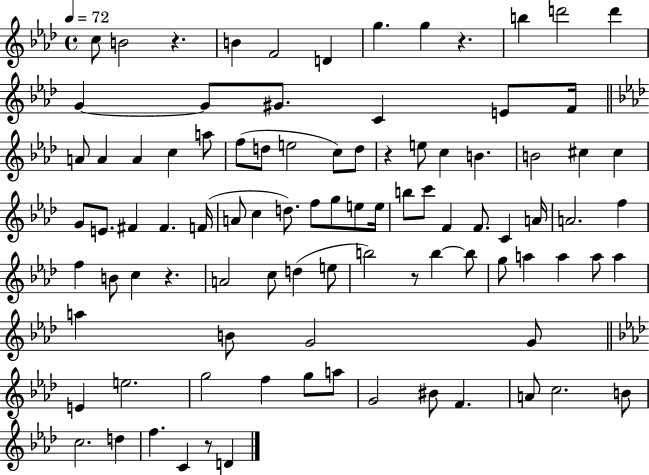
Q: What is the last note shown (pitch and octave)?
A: D4